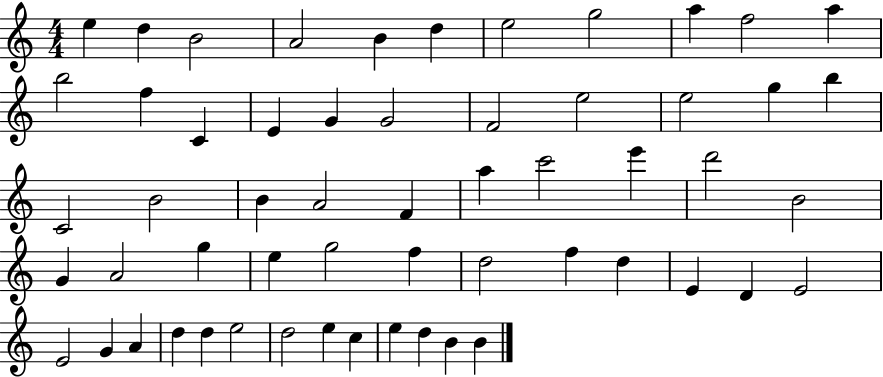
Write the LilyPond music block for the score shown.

{
  \clef treble
  \numericTimeSignature
  \time 4/4
  \key c \major
  e''4 d''4 b'2 | a'2 b'4 d''4 | e''2 g''2 | a''4 f''2 a''4 | \break b''2 f''4 c'4 | e'4 g'4 g'2 | f'2 e''2 | e''2 g''4 b''4 | \break c'2 b'2 | b'4 a'2 f'4 | a''4 c'''2 e'''4 | d'''2 b'2 | \break g'4 a'2 g''4 | e''4 g''2 f''4 | d''2 f''4 d''4 | e'4 d'4 e'2 | \break e'2 g'4 a'4 | d''4 d''4 e''2 | d''2 e''4 c''4 | e''4 d''4 b'4 b'4 | \break \bar "|."
}